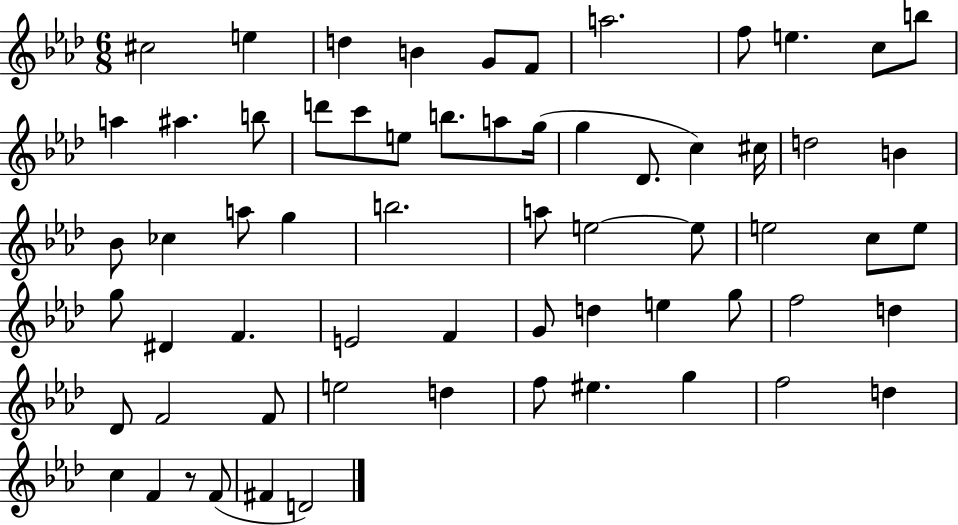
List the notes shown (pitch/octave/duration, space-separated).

C#5/h E5/q D5/q B4/q G4/e F4/e A5/h. F5/e E5/q. C5/e B5/e A5/q A#5/q. B5/e D6/e C6/e E5/e B5/e. A5/e G5/s G5/q Db4/e. C5/q C#5/s D5/h B4/q Bb4/e Cb5/q A5/e G5/q B5/h. A5/e E5/h E5/e E5/h C5/e E5/e G5/e D#4/q F4/q. E4/h F4/q G4/e D5/q E5/q G5/e F5/h D5/q Db4/e F4/h F4/e E5/h D5/q F5/e E#5/q. G5/q F5/h D5/q C5/q F4/q R/e F4/e F#4/q D4/h